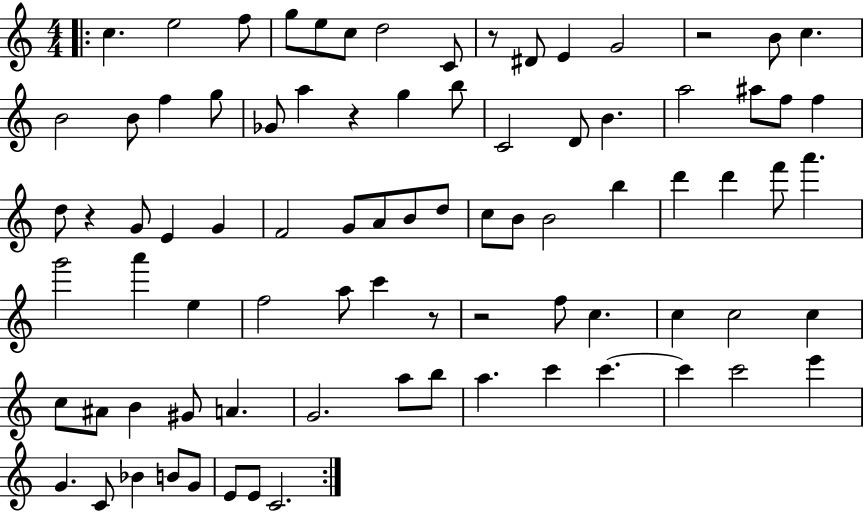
{
  \clef treble
  \numericTimeSignature
  \time 4/4
  \key c \major
  \repeat volta 2 { \bar ".|:" c''4. e''2 f''8 | g''8 e''8 c''8 d''2 c'8 | r8 dis'8 e'4 g'2 | r2 b'8 c''4. | \break b'2 b'8 f''4 g''8 | ges'8 a''4 r4 g''4 b''8 | c'2 d'8 b'4. | a''2 ais''8 f''8 f''4 | \break d''8 r4 g'8 e'4 g'4 | f'2 g'8 a'8 b'8 d''8 | c''8 b'8 b'2 b''4 | d'''4 d'''4 f'''8 a'''4. | \break g'''2 a'''4 e''4 | f''2 a''8 c'''4 r8 | r2 f''8 c''4. | c''4 c''2 c''4 | \break c''8 ais'8 b'4 gis'8 a'4. | g'2. a''8 b''8 | a''4. c'''4 c'''4.~ | c'''4 c'''2 e'''4 | \break g'4. c'8 bes'4 b'8 g'8 | e'8 e'8 c'2. | }
}